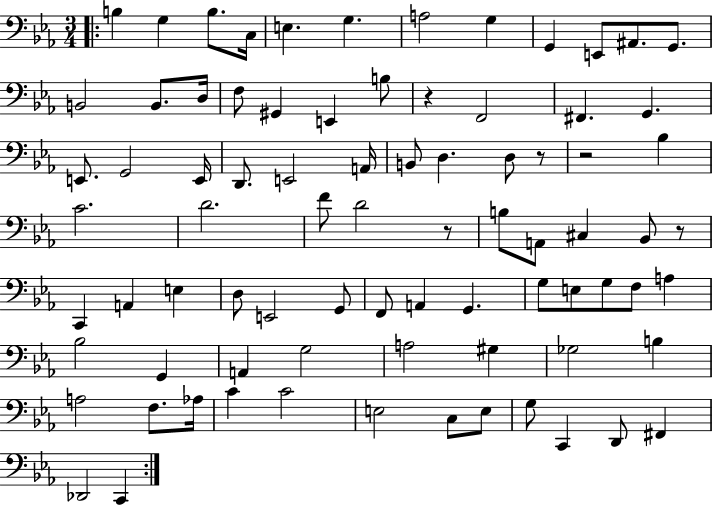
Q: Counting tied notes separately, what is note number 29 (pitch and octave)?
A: B2